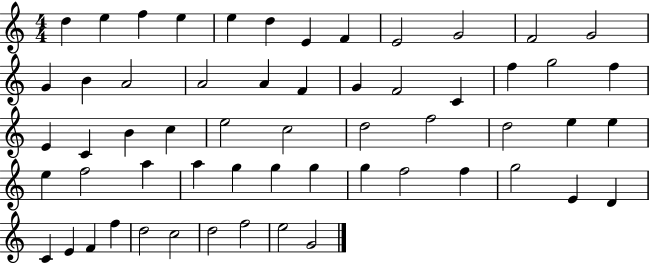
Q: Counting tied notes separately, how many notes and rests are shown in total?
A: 58